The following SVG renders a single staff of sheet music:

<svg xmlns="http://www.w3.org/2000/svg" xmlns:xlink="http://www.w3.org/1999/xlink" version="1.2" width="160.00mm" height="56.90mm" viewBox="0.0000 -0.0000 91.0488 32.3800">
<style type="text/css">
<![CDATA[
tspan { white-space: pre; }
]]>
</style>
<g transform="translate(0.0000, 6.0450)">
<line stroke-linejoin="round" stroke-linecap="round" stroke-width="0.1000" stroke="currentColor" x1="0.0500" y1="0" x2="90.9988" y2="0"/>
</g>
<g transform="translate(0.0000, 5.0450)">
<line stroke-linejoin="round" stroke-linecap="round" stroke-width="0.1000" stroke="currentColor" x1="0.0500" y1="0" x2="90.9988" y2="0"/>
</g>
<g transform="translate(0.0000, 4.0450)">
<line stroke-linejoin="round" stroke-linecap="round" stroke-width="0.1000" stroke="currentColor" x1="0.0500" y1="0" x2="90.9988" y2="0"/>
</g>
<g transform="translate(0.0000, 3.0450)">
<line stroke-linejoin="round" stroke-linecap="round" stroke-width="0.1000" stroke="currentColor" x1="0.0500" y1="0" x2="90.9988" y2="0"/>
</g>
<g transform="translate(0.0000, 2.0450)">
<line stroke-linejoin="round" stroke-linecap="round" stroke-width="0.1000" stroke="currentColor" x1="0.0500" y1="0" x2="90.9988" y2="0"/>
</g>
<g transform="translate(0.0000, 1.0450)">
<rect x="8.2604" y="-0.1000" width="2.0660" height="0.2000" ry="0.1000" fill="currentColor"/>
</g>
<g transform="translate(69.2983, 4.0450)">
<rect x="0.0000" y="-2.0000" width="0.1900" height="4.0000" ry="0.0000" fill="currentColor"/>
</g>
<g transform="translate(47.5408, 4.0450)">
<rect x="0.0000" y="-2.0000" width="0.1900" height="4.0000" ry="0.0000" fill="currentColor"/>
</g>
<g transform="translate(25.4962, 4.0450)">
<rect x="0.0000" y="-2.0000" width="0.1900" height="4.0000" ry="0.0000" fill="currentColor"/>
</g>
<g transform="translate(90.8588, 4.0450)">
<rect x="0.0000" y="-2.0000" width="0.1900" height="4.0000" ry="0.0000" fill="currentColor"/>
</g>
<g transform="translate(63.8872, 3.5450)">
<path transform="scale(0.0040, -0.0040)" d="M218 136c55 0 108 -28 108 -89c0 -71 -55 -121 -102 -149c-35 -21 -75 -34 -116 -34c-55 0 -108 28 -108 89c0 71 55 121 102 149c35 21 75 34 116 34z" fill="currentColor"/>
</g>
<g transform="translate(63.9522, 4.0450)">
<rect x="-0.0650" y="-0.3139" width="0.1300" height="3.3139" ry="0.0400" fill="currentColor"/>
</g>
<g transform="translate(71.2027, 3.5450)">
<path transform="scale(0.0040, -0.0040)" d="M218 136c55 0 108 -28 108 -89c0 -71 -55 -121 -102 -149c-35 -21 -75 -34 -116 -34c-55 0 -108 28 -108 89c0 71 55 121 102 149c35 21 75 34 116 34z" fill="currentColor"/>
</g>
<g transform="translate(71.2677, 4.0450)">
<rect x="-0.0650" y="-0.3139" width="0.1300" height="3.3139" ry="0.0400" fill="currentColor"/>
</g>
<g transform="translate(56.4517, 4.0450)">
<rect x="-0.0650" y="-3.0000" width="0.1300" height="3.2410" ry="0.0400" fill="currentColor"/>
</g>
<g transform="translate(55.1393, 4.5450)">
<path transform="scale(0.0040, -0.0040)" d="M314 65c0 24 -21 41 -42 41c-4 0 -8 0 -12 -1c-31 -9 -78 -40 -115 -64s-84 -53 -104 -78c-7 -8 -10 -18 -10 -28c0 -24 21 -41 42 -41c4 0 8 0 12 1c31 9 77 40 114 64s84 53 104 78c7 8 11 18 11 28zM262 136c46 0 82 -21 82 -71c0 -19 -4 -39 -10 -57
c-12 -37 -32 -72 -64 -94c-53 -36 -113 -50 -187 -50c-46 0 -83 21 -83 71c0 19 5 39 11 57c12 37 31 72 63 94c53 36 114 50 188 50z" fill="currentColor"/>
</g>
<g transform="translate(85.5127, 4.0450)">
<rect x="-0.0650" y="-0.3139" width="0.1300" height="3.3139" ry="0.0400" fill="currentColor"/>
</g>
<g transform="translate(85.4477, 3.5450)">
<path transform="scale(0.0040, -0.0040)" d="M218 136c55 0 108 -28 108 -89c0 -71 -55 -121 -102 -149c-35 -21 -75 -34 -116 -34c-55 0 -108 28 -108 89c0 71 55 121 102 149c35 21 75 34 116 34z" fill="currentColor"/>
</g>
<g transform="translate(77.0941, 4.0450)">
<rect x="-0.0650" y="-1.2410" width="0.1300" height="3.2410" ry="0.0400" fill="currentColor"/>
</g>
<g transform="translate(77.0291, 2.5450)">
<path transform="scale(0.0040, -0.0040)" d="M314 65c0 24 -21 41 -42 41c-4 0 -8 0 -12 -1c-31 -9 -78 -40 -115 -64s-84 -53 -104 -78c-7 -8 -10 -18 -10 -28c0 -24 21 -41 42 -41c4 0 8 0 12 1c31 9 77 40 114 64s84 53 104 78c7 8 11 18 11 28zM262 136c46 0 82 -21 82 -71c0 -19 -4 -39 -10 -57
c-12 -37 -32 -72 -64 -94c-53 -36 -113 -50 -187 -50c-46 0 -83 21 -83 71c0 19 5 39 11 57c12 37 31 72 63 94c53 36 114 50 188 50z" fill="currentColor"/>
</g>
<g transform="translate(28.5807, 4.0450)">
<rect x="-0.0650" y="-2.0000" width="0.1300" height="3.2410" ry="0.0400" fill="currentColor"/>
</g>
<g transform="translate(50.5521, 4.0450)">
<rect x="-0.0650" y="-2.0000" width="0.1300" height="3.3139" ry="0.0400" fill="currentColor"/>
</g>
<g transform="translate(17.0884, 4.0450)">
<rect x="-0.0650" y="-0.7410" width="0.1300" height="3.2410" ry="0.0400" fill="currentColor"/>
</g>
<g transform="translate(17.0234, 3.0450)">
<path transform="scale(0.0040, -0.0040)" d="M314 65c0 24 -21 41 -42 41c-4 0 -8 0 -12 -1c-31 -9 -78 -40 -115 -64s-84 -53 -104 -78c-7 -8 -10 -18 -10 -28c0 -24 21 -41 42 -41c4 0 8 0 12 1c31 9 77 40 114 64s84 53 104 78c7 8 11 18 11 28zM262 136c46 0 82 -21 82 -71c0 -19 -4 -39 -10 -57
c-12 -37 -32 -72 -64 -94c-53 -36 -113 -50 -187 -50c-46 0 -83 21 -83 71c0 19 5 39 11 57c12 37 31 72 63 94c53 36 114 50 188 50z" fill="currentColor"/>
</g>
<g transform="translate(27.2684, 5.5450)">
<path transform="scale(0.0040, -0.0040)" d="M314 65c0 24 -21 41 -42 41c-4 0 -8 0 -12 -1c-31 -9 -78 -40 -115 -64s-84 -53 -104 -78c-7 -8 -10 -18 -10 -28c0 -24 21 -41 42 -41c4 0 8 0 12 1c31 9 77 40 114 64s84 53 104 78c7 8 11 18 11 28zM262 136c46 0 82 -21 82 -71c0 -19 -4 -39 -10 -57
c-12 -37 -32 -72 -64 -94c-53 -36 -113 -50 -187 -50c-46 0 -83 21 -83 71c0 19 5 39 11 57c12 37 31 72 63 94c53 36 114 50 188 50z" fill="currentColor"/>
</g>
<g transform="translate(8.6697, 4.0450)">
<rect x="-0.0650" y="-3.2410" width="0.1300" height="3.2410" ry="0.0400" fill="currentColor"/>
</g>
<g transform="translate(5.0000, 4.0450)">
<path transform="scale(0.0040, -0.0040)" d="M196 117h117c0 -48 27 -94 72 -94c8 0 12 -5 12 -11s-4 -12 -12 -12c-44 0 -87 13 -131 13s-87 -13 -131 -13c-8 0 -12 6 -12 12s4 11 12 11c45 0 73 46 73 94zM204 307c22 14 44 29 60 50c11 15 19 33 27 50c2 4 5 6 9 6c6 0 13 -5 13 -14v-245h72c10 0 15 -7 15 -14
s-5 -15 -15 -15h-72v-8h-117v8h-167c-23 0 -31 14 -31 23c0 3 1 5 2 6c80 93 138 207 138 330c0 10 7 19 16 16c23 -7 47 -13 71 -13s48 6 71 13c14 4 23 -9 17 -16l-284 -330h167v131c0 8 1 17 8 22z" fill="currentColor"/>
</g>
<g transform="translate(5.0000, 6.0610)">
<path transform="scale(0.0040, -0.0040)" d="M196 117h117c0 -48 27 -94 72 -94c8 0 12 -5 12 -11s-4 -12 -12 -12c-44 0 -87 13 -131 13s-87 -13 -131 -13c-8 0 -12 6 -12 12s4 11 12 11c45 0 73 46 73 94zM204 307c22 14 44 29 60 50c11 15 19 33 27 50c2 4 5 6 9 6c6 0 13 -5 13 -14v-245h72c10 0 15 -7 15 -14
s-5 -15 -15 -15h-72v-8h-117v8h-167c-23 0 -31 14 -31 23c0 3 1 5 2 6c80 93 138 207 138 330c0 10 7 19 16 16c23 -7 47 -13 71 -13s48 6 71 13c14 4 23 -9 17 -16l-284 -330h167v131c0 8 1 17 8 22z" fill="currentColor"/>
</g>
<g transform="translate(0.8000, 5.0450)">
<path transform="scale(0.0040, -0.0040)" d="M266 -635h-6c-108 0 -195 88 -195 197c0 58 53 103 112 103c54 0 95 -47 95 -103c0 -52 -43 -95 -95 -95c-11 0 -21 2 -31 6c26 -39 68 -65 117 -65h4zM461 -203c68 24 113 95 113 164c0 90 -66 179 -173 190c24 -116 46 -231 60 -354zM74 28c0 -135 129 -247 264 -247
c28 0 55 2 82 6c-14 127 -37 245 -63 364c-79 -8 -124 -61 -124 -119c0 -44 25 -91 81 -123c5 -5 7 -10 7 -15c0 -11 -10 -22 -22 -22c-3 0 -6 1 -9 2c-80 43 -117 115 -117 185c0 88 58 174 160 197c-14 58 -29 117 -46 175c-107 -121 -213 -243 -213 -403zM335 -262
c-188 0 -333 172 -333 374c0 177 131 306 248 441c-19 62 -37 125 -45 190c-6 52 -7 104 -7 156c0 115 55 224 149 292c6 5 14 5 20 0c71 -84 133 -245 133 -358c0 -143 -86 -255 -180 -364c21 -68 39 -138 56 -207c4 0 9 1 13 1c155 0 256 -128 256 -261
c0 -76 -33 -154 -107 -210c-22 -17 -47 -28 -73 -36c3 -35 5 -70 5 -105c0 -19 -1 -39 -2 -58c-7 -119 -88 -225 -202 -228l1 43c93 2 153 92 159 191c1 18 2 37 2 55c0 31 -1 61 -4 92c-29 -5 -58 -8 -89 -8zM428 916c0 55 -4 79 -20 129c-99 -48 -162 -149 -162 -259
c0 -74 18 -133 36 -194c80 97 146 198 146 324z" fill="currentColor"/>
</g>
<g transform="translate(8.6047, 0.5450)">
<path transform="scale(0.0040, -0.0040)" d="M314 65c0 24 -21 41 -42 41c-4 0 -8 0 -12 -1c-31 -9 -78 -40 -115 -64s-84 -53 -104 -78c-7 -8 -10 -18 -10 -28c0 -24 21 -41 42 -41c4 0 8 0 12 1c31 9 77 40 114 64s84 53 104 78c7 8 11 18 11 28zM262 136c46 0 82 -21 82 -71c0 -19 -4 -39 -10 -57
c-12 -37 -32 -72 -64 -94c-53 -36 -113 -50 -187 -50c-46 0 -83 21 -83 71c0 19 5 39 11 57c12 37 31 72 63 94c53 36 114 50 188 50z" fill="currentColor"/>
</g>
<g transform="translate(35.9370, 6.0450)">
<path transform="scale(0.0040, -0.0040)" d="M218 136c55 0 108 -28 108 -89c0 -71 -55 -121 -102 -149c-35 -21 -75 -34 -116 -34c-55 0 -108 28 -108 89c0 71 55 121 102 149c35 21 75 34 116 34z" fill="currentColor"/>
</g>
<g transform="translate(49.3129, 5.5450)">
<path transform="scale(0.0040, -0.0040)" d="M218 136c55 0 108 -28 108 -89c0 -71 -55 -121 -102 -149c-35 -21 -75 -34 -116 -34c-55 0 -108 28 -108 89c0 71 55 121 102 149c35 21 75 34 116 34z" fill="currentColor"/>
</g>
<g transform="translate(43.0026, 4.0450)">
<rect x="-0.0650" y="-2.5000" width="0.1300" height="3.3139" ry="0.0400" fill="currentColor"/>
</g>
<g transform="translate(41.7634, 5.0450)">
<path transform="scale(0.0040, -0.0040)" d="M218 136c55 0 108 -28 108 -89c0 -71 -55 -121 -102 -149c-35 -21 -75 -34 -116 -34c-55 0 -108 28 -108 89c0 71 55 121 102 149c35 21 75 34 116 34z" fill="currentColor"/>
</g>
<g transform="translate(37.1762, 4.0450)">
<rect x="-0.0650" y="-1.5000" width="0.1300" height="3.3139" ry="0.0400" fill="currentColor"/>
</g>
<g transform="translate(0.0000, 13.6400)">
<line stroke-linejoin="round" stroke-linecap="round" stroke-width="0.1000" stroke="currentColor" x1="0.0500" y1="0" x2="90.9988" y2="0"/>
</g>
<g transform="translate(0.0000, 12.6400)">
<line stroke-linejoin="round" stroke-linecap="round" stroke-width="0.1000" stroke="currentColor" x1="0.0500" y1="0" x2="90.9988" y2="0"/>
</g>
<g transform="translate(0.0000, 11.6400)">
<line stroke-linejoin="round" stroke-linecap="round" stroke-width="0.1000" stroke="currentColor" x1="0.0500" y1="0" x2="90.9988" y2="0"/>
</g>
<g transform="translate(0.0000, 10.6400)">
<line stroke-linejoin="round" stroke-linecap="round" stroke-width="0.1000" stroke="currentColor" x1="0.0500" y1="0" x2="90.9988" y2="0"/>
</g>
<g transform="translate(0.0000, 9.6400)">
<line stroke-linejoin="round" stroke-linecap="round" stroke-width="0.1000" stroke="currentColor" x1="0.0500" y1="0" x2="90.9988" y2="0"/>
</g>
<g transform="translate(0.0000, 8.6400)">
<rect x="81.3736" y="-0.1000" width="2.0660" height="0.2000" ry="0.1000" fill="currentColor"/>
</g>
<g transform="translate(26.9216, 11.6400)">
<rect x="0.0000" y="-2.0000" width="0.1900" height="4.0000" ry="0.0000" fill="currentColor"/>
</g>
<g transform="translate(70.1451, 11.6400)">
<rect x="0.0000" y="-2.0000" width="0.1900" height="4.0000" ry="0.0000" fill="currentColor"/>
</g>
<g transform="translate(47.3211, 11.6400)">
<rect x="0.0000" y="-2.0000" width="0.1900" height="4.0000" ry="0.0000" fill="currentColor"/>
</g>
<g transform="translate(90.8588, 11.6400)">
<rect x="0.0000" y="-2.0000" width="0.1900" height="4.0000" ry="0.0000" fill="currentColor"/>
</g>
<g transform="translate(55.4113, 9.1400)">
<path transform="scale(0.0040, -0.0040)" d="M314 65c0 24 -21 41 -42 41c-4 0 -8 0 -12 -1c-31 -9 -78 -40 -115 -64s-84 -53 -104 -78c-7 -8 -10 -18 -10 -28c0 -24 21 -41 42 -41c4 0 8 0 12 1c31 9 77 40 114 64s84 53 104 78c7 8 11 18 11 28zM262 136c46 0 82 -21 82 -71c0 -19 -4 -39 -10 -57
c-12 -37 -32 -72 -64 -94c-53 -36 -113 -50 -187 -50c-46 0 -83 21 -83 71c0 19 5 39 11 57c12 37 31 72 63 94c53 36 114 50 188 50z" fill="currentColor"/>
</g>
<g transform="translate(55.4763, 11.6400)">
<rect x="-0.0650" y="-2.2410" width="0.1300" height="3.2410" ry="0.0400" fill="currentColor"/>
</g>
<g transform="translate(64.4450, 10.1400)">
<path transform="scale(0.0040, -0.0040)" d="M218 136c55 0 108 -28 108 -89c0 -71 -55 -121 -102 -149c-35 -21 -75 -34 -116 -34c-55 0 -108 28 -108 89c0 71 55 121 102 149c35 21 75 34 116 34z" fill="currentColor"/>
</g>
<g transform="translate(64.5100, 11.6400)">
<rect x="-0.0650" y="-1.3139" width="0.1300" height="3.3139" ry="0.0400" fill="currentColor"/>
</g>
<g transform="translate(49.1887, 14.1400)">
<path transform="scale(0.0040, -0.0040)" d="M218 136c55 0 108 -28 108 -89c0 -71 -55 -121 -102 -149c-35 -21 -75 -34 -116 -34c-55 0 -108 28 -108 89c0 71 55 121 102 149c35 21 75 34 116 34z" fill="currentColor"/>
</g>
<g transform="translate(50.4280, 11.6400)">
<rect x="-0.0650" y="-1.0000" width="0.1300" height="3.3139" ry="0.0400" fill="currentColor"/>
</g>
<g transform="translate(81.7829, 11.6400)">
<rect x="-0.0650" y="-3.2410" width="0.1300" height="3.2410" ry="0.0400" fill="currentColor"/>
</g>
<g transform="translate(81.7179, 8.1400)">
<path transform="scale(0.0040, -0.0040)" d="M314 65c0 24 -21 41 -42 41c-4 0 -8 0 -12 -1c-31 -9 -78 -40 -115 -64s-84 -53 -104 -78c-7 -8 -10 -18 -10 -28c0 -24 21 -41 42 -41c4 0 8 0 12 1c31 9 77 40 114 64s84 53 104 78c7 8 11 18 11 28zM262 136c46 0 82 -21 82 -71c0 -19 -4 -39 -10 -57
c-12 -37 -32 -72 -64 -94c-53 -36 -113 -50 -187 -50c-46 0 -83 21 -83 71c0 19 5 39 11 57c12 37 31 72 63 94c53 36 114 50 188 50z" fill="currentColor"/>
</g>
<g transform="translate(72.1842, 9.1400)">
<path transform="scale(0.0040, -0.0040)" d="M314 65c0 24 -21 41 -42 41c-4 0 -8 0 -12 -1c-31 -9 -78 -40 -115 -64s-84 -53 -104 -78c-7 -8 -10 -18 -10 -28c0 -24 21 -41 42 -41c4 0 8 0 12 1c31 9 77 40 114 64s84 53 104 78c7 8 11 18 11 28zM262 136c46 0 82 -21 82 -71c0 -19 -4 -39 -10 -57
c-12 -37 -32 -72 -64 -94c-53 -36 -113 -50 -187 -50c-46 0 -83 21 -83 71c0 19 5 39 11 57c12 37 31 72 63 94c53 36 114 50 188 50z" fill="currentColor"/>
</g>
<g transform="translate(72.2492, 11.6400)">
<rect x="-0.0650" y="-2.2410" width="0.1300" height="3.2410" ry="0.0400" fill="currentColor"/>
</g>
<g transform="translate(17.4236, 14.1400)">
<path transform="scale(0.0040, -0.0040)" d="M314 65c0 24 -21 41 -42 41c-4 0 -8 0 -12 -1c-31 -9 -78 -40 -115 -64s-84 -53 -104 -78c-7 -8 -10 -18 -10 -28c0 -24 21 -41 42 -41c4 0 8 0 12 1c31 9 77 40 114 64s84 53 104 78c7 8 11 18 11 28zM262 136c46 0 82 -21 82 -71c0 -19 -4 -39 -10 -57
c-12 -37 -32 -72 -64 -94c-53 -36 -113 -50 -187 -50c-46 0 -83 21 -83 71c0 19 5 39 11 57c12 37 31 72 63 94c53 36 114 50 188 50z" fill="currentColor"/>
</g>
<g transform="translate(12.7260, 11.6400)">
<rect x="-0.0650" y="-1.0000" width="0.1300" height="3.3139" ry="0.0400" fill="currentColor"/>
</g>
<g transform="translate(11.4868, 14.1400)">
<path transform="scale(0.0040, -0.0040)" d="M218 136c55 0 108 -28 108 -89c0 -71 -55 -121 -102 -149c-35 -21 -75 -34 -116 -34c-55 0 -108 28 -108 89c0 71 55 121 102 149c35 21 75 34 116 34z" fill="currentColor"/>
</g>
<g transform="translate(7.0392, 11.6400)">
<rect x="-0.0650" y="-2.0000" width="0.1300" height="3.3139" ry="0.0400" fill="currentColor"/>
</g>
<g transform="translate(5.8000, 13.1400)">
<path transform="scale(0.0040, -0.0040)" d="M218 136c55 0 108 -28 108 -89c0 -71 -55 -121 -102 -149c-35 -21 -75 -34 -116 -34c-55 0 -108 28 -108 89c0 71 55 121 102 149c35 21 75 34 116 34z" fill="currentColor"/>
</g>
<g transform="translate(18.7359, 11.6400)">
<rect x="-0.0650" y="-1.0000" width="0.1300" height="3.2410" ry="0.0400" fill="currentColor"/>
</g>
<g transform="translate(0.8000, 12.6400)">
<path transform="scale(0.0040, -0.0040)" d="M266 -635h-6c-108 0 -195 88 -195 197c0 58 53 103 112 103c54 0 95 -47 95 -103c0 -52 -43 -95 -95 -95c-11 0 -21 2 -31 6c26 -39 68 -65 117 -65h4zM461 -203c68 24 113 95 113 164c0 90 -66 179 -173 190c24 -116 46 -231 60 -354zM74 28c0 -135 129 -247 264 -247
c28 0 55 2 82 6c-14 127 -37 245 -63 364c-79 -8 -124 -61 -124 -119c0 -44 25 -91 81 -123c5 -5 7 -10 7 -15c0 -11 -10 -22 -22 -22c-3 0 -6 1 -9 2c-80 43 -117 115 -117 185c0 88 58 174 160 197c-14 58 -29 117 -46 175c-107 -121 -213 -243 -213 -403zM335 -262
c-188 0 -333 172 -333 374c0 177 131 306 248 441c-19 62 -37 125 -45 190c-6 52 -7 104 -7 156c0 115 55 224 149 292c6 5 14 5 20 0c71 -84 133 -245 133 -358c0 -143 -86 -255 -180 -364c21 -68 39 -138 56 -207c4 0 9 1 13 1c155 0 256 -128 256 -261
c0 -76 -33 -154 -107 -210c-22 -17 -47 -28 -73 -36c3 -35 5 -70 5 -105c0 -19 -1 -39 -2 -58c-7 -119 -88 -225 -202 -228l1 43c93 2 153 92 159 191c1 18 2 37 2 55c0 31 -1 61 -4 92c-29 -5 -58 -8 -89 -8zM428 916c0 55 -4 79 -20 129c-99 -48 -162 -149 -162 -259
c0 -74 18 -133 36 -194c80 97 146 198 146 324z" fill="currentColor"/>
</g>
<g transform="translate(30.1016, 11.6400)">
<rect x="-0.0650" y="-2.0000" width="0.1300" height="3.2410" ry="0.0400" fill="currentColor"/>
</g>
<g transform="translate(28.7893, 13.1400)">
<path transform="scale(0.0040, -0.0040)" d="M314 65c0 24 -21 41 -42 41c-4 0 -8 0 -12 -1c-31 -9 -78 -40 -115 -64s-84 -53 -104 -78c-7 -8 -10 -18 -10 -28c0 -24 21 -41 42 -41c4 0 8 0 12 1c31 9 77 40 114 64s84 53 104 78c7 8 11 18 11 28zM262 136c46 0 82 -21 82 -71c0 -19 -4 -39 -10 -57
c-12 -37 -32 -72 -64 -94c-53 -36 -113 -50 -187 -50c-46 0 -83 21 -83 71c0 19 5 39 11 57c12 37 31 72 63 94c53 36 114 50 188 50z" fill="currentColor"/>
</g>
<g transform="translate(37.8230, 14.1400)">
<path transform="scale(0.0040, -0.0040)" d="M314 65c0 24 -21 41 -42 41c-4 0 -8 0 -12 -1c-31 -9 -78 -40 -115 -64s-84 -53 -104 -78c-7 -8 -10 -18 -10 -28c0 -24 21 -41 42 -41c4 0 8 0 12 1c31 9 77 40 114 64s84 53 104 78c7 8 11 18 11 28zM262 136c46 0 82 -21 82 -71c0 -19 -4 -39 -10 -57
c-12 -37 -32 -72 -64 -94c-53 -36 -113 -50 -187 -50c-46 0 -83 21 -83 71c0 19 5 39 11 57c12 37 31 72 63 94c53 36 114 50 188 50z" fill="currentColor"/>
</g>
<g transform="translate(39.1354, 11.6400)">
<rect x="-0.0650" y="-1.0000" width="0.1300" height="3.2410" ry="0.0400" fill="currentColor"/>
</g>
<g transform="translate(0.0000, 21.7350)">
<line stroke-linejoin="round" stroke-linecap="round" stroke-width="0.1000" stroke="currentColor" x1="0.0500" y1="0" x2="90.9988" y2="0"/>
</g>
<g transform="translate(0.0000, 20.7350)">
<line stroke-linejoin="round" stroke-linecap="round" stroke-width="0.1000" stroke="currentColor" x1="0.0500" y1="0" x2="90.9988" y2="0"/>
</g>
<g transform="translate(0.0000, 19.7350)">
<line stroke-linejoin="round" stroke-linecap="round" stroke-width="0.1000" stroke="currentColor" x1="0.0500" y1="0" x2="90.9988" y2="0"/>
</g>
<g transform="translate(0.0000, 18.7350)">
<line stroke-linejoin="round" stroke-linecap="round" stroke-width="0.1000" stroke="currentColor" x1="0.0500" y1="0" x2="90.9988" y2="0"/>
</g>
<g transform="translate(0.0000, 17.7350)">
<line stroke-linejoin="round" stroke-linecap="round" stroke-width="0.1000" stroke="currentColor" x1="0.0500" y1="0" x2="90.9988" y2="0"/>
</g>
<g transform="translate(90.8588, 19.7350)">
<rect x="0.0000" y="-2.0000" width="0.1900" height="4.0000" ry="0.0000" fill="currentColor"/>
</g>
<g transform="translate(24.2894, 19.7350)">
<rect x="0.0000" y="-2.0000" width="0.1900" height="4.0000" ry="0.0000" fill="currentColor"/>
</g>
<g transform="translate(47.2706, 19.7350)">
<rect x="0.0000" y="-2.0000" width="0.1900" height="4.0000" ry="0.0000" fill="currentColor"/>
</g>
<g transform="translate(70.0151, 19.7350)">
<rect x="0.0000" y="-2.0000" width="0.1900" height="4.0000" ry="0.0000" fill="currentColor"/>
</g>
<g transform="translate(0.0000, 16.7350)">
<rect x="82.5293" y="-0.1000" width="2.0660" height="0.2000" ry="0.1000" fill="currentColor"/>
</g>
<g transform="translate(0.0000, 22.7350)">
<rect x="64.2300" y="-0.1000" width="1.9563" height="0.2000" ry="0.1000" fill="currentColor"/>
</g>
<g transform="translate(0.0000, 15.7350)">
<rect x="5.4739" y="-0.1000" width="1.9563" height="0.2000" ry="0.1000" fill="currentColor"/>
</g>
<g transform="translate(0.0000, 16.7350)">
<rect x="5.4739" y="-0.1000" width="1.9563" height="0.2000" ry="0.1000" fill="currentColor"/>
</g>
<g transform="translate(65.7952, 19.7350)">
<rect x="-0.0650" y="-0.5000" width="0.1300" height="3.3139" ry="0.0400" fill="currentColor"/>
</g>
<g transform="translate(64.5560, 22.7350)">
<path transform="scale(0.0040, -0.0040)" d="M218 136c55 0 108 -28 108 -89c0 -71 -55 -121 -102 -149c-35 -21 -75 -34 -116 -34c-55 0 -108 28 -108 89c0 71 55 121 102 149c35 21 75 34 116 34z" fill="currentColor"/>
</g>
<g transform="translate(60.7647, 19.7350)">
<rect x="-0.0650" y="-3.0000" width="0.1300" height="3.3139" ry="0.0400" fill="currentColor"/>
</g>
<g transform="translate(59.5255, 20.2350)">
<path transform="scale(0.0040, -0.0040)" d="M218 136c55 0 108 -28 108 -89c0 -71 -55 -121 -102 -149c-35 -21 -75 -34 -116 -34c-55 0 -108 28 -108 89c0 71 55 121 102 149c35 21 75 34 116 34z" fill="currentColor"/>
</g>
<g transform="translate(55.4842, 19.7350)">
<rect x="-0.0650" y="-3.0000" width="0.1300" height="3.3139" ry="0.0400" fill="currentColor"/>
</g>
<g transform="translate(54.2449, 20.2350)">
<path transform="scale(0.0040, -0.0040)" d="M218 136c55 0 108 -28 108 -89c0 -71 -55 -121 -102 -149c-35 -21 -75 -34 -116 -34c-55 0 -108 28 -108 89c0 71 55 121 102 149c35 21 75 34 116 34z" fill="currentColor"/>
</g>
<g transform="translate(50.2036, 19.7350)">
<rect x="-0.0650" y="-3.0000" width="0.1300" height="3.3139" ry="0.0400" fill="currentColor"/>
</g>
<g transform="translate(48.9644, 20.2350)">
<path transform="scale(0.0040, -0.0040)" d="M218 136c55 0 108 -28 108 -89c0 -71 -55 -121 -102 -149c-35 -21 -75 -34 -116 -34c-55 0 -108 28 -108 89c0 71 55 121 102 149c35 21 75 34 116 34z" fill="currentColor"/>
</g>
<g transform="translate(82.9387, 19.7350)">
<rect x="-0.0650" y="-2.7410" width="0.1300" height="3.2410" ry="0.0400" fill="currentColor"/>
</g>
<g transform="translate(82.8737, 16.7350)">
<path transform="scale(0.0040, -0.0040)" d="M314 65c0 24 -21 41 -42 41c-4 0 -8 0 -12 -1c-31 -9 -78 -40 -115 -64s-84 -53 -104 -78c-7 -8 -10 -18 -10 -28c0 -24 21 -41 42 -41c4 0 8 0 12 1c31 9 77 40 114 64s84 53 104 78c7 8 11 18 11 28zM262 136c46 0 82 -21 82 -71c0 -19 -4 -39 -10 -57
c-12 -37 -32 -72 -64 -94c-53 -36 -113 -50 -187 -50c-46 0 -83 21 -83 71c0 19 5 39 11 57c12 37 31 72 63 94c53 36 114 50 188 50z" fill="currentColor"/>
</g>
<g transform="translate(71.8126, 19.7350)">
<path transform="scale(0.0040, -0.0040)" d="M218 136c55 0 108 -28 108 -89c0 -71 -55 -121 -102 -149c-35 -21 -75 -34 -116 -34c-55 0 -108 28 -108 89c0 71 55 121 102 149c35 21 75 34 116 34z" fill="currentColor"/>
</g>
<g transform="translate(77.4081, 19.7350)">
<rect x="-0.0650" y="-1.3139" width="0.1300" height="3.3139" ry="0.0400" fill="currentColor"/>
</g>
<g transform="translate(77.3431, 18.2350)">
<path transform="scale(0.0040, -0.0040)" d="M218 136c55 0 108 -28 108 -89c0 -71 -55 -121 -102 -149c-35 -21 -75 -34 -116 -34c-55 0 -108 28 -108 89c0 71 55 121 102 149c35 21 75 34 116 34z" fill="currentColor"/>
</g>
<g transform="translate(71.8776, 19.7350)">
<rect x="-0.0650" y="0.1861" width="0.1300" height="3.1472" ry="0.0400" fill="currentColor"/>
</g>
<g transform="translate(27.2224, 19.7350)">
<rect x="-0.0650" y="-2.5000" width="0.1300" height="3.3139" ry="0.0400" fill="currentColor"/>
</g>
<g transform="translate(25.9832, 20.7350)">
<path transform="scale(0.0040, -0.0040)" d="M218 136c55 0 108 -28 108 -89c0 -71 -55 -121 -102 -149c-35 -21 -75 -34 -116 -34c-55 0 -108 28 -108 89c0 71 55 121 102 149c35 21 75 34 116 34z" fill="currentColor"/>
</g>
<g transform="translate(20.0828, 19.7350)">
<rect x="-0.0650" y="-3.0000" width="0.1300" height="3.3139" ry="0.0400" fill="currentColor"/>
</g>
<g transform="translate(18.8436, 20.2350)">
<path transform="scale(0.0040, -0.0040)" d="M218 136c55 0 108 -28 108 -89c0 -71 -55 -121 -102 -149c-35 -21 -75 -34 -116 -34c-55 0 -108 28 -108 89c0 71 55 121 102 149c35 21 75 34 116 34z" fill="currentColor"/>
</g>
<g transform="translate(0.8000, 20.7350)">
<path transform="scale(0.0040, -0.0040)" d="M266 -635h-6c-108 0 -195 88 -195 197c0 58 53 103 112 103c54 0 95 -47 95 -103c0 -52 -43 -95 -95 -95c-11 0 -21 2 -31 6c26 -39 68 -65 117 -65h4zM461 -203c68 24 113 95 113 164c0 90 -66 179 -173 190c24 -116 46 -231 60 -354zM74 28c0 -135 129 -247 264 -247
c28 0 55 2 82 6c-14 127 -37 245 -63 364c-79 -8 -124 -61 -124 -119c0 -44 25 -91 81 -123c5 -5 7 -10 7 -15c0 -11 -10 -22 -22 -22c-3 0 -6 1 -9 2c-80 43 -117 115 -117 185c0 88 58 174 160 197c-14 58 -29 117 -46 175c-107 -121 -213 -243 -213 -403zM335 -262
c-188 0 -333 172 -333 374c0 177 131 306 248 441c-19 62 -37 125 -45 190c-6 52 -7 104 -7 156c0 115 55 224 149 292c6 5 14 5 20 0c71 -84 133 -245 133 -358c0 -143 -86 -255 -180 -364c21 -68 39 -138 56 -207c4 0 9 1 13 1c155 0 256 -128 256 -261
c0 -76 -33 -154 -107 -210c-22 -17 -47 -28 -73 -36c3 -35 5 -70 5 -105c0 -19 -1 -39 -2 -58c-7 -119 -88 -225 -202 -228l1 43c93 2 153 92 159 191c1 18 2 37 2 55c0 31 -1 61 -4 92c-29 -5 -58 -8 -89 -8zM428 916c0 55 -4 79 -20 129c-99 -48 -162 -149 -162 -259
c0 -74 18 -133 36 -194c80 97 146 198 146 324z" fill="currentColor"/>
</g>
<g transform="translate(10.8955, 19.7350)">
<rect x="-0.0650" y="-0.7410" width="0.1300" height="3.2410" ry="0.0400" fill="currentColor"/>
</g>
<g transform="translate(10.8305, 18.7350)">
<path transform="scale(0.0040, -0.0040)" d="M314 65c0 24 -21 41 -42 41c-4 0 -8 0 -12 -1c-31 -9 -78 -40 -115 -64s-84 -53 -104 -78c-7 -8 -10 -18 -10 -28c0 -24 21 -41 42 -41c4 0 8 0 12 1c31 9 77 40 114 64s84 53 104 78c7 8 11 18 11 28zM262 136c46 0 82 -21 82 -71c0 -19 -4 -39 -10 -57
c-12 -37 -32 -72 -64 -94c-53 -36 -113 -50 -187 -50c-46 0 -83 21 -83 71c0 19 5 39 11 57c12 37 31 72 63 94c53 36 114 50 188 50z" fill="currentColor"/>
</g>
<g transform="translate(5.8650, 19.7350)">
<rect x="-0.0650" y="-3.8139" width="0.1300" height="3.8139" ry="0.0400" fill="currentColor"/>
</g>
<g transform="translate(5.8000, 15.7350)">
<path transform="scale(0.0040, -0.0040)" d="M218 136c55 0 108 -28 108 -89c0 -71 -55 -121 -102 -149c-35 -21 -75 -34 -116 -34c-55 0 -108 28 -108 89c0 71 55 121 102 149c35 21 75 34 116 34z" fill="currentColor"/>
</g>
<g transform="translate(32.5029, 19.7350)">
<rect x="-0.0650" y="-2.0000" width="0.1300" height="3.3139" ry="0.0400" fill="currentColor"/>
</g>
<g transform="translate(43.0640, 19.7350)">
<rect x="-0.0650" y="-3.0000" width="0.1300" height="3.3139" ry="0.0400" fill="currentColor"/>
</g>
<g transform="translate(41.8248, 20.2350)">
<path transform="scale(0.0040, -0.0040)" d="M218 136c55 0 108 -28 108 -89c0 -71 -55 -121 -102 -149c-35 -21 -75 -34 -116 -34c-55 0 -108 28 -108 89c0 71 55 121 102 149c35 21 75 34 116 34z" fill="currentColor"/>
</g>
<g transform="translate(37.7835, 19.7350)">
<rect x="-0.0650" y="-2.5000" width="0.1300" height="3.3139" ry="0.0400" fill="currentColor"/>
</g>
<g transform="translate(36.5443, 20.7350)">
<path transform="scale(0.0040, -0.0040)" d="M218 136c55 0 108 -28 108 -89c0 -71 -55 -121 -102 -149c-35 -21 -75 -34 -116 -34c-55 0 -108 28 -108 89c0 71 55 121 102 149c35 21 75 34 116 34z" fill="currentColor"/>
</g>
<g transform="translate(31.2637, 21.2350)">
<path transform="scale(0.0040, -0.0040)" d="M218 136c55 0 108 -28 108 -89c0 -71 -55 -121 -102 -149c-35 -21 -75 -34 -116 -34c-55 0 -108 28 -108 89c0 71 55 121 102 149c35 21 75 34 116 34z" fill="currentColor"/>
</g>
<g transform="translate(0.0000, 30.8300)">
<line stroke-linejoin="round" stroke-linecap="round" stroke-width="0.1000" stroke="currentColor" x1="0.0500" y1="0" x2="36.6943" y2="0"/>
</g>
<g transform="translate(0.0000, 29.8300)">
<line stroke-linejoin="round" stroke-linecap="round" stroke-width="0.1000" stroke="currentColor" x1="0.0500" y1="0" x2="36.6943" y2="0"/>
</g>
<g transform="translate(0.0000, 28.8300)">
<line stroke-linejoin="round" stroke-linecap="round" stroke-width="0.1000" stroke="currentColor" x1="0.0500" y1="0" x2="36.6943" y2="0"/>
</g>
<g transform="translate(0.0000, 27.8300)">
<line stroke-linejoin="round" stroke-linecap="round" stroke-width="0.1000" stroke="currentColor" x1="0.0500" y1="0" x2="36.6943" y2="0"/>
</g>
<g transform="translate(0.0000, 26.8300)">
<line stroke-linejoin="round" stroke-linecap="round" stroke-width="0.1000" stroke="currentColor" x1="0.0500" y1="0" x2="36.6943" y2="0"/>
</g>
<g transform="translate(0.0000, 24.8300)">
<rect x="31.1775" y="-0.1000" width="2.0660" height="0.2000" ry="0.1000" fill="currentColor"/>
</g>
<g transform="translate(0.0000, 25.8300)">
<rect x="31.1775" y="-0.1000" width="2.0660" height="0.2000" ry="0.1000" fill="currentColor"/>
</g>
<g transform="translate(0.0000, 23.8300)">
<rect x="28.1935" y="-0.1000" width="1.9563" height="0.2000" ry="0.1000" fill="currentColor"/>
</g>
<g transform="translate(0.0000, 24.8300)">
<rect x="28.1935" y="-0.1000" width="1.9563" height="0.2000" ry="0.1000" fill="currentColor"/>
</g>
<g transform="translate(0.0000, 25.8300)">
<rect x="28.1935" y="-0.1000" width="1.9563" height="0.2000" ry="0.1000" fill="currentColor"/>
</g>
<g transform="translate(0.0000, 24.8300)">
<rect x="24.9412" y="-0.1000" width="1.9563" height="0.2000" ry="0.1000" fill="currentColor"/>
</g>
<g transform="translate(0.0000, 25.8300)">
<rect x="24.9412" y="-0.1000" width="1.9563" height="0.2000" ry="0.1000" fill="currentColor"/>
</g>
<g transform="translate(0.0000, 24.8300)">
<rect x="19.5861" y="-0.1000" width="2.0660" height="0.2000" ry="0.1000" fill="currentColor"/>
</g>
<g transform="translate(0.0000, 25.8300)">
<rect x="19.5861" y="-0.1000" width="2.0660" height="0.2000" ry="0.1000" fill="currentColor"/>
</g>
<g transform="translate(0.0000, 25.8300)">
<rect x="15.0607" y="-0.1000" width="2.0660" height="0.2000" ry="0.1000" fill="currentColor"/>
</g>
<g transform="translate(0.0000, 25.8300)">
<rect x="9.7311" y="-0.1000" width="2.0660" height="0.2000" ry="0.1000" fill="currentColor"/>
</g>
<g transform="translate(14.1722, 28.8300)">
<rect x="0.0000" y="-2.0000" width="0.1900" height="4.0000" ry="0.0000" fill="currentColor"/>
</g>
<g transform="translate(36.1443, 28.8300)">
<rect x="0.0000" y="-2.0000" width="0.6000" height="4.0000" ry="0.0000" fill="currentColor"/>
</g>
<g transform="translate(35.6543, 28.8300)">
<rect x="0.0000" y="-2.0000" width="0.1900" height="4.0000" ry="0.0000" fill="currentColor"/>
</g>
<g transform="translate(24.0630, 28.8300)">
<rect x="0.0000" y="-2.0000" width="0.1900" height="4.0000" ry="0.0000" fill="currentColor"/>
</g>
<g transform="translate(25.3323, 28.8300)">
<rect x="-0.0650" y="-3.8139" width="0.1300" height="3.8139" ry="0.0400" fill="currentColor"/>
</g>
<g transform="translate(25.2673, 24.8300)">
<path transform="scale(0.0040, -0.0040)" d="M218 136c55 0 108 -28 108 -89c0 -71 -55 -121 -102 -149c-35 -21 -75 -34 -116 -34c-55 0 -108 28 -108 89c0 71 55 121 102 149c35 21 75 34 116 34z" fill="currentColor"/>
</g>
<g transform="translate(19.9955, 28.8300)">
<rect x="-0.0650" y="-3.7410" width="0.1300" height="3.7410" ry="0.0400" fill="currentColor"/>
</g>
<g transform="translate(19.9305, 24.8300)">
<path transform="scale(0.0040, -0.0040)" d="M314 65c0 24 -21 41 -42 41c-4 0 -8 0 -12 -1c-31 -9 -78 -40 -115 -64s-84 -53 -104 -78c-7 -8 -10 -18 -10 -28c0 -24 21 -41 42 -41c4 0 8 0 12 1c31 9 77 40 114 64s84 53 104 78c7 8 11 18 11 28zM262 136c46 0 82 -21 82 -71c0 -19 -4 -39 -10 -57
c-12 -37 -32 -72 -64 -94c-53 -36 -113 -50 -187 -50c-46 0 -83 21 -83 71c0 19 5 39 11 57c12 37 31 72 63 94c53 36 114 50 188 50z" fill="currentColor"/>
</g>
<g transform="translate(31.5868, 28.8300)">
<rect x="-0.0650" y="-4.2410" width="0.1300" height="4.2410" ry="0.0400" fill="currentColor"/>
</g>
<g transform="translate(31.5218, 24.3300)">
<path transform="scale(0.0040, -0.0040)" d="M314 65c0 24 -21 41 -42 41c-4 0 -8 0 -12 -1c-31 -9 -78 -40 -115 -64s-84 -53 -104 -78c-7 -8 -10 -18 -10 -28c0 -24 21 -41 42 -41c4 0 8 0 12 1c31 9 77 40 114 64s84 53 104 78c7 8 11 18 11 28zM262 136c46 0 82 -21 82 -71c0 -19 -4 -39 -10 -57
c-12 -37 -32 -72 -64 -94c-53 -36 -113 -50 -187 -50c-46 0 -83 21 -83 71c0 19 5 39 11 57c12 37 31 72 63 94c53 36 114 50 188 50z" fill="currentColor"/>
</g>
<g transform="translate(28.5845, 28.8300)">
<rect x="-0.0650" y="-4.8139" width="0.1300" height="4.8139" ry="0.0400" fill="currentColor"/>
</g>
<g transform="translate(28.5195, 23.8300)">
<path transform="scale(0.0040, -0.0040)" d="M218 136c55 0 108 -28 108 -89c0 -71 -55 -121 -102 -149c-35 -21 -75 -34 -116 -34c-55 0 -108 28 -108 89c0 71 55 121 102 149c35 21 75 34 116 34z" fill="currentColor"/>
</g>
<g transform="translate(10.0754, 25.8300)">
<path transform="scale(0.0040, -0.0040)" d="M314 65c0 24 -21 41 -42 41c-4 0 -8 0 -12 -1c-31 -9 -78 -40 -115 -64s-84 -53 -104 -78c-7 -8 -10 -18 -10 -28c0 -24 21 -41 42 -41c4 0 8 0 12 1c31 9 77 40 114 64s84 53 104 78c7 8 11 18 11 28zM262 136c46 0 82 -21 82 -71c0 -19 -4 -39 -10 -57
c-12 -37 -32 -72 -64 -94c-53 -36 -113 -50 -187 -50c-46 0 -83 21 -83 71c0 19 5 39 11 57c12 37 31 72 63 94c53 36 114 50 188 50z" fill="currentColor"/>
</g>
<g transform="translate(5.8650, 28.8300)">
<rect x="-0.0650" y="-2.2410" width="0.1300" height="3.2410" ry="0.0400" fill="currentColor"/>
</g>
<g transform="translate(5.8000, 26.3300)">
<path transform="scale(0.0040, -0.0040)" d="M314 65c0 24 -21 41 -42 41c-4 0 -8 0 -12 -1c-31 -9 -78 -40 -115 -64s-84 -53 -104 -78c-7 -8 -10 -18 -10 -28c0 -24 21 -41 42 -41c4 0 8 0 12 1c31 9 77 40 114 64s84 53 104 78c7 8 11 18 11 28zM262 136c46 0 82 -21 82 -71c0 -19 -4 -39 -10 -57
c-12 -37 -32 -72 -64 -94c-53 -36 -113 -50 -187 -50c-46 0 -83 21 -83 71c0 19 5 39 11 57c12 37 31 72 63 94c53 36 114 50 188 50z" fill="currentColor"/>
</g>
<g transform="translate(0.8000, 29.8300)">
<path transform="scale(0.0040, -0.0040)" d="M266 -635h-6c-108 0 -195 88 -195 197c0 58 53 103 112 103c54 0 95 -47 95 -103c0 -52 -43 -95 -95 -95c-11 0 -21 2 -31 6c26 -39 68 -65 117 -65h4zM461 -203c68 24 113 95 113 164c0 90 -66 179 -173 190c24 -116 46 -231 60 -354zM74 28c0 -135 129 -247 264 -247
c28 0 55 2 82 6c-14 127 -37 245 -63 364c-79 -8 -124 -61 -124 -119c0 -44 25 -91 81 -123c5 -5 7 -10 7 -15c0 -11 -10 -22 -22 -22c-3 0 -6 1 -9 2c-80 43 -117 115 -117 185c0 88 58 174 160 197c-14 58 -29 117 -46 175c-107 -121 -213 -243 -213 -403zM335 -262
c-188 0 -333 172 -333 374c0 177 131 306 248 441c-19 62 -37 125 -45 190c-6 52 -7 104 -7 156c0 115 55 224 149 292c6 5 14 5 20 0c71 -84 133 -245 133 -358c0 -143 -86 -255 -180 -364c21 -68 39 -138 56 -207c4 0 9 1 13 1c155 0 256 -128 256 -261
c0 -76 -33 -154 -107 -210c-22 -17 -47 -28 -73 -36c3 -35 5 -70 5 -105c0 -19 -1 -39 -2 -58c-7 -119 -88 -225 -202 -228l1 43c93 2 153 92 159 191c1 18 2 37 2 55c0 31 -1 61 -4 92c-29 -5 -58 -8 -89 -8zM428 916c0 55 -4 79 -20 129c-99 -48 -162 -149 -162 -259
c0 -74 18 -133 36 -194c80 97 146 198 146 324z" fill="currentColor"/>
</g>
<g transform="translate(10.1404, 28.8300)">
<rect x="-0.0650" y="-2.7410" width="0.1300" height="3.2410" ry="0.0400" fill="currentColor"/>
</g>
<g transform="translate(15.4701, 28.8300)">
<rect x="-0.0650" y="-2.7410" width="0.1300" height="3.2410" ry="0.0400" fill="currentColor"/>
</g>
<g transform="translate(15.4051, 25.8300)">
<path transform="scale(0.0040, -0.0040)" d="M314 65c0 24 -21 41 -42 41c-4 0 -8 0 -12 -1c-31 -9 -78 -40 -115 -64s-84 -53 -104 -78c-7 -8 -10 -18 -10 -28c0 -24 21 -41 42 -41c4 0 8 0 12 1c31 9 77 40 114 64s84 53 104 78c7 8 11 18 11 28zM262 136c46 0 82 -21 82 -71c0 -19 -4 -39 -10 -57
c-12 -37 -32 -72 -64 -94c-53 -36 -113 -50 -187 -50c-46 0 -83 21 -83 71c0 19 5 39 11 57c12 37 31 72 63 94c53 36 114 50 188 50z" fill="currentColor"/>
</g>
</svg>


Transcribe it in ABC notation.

X:1
T:
M:4/4
L:1/8
K:C
b4 d4 | F4 E2 G2 | F2 A4 c2 | c2 e4 c2 |
F2 D2 D4 | F4 D4 | D2 g4 e2 | g4 b4 |
c'2 d4 A2 | G2 F2 G2 A2 | A2 A2 A2 C2 | B2 e2 a4 |
g4 a4 | a4 c'4 | c'2 e'2 d'4 |]